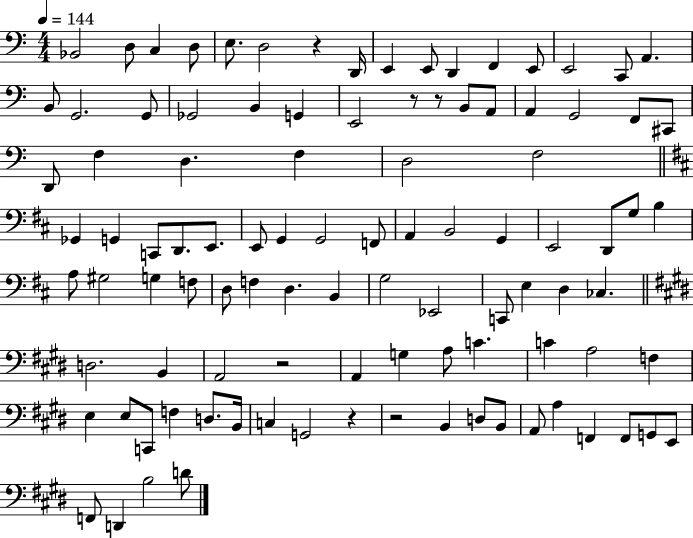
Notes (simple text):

Bb2/h D3/e C3/q D3/e E3/e. D3/h R/q D2/s E2/q E2/e D2/q F2/q E2/e E2/h C2/e A2/q. B2/e G2/h. G2/e Gb2/h B2/q G2/q E2/h R/e R/e B2/e A2/e A2/q G2/h F2/e C#2/e D2/e F3/q D3/q. F3/q D3/h F3/h Gb2/q G2/q C2/e D2/e. E2/e. E2/e G2/q G2/h F2/e A2/q B2/h G2/q E2/h D2/e G3/e B3/q A3/e G#3/h G3/q F3/e D3/e F3/q D3/q. B2/q G3/h Eb2/h C2/e E3/q D3/q Cb3/q. D3/h. B2/q A2/h R/h A2/q G3/q A3/e C4/q. C4/q A3/h F3/q E3/q E3/e C2/e F3/q D3/e. B2/s C3/q G2/h R/q R/h B2/q D3/e B2/e A2/e A3/q F2/q F2/e G2/e E2/e F2/e D2/q B3/h D4/e